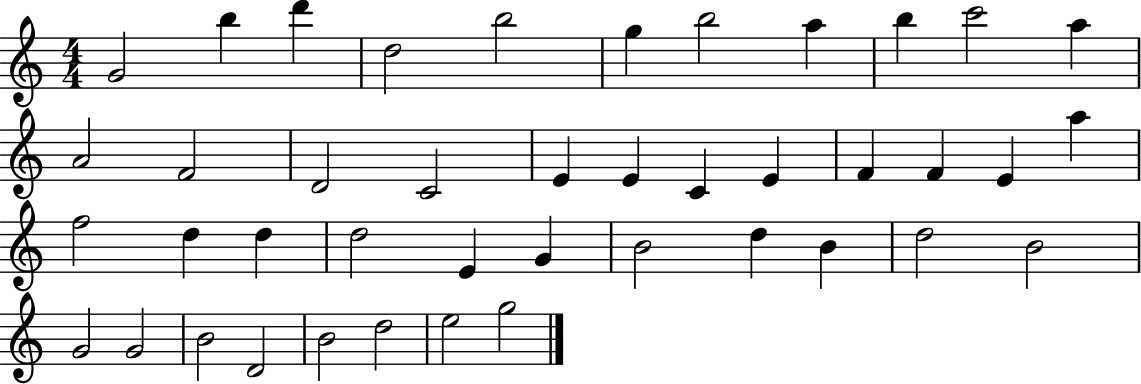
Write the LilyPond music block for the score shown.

{
  \clef treble
  \numericTimeSignature
  \time 4/4
  \key c \major
  g'2 b''4 d'''4 | d''2 b''2 | g''4 b''2 a''4 | b''4 c'''2 a''4 | \break a'2 f'2 | d'2 c'2 | e'4 e'4 c'4 e'4 | f'4 f'4 e'4 a''4 | \break f''2 d''4 d''4 | d''2 e'4 g'4 | b'2 d''4 b'4 | d''2 b'2 | \break g'2 g'2 | b'2 d'2 | b'2 d''2 | e''2 g''2 | \break \bar "|."
}